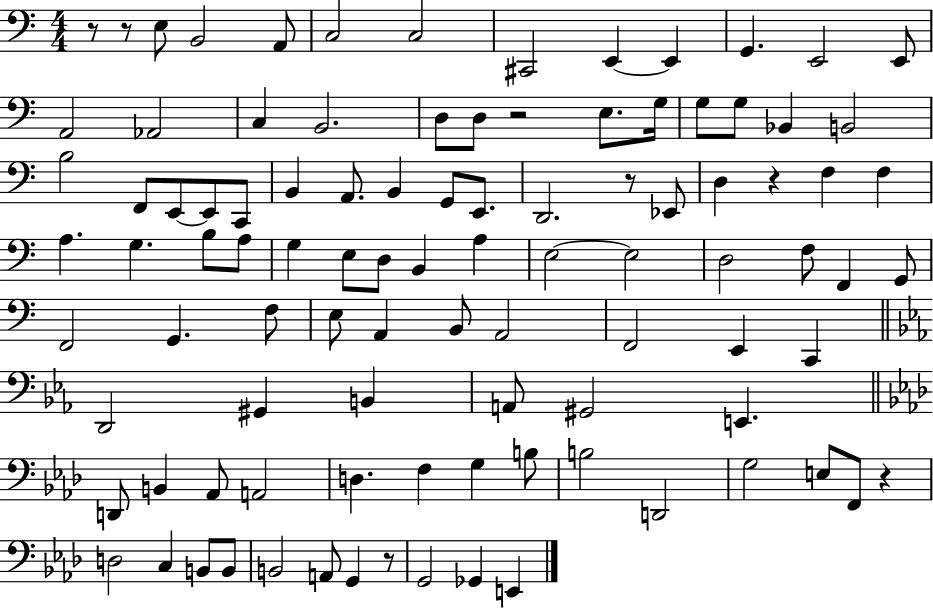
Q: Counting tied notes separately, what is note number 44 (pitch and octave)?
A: E3